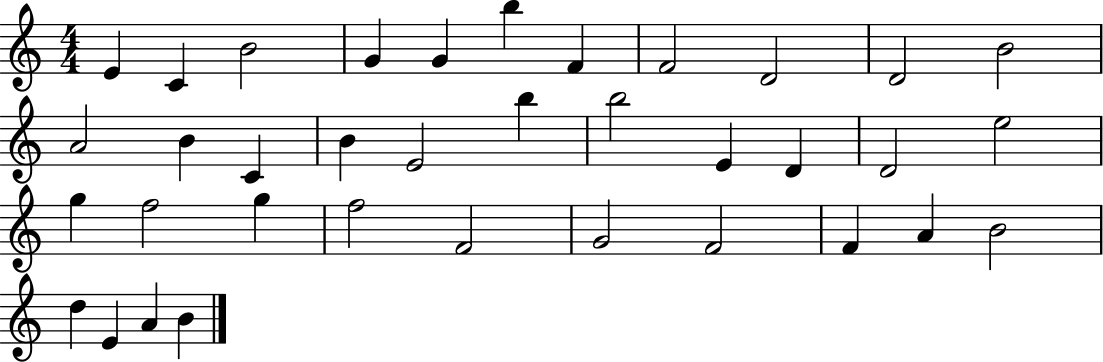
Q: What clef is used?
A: treble